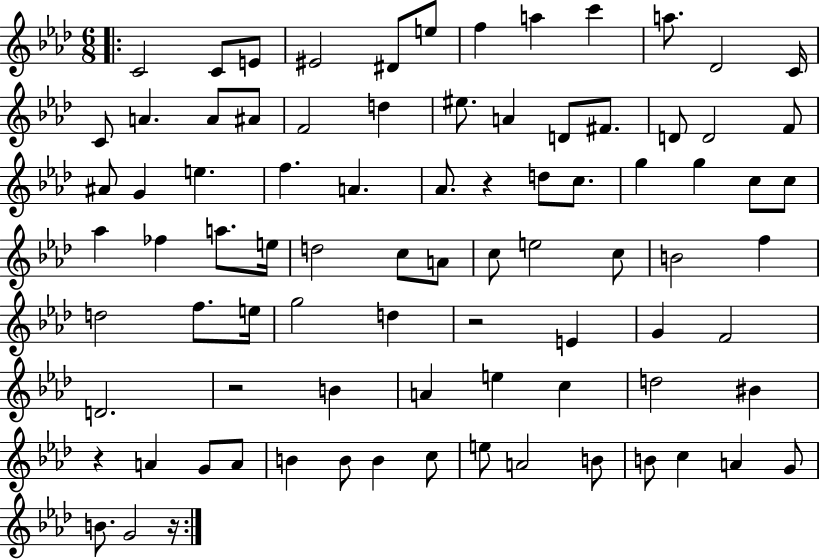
{
  \clef treble
  \numericTimeSignature
  \time 6/8
  \key aes \major
  \repeat volta 2 { \bar ".|:" c'2 c'8 e'8 | eis'2 dis'8 e''8 | f''4 a''4 c'''4 | a''8. des'2 c'16 | \break c'8 a'4. a'8 ais'8 | f'2 d''4 | eis''8. a'4 d'8 fis'8. | d'8 d'2 f'8 | \break ais'8 g'4 e''4. | f''4. a'4. | aes'8. r4 d''8 c''8. | g''4 g''4 c''8 c''8 | \break aes''4 fes''4 a''8. e''16 | d''2 c''8 a'8 | c''8 e''2 c''8 | b'2 f''4 | \break d''2 f''8. e''16 | g''2 d''4 | r2 e'4 | g'4 f'2 | \break d'2. | r2 b'4 | a'4 e''4 c''4 | d''2 bis'4 | \break r4 a'4 g'8 a'8 | b'4 b'8 b'4 c''8 | e''8 a'2 b'8 | b'8 c''4 a'4 g'8 | \break b'8. g'2 r16 | }
}